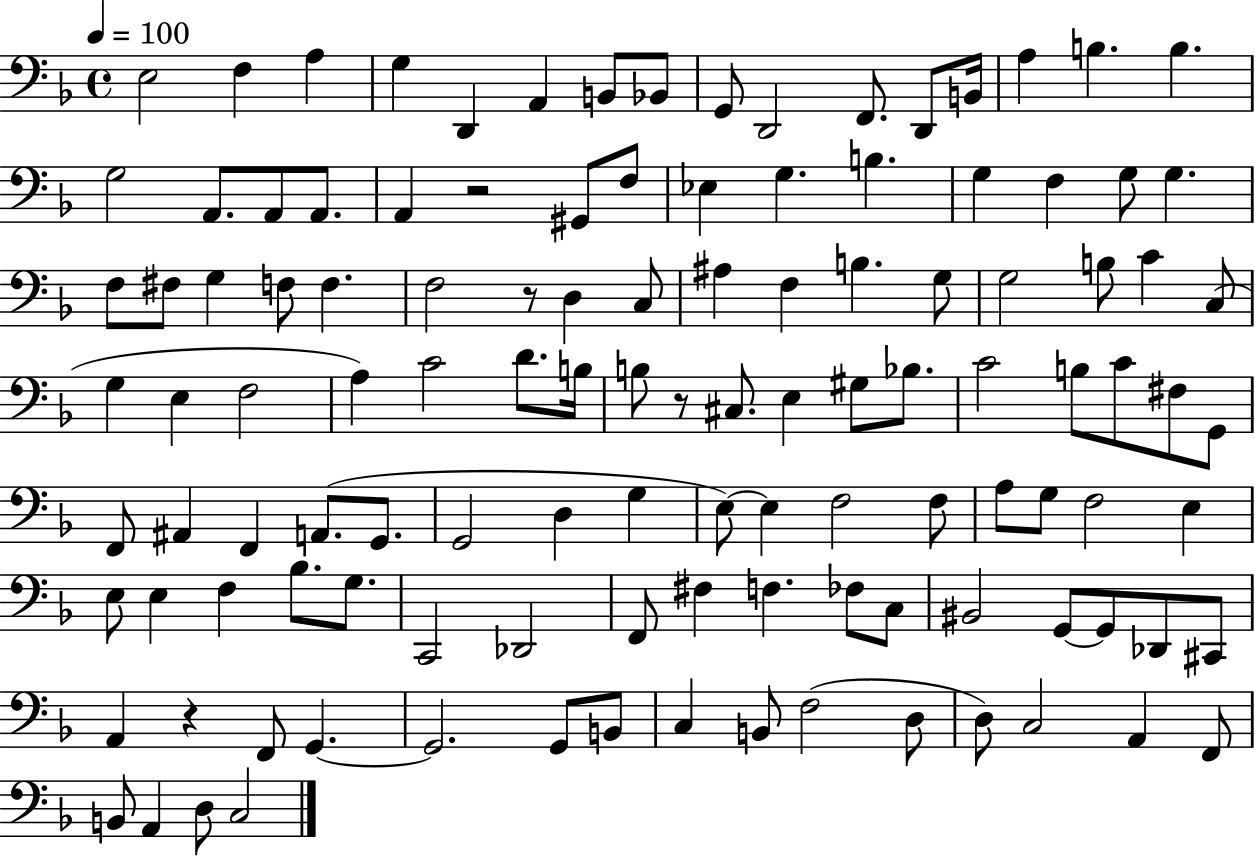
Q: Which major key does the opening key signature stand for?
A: F major